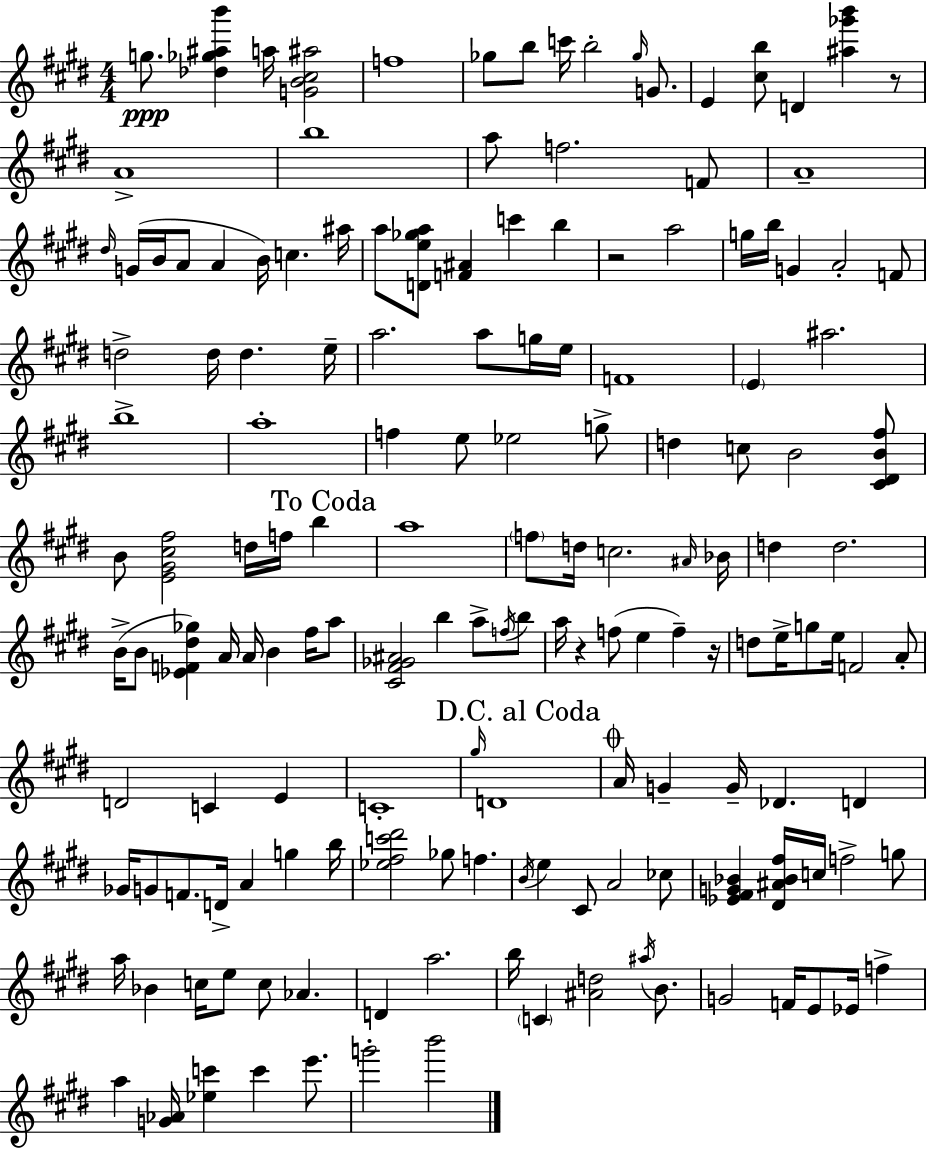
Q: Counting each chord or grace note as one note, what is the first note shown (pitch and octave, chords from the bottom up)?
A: G5